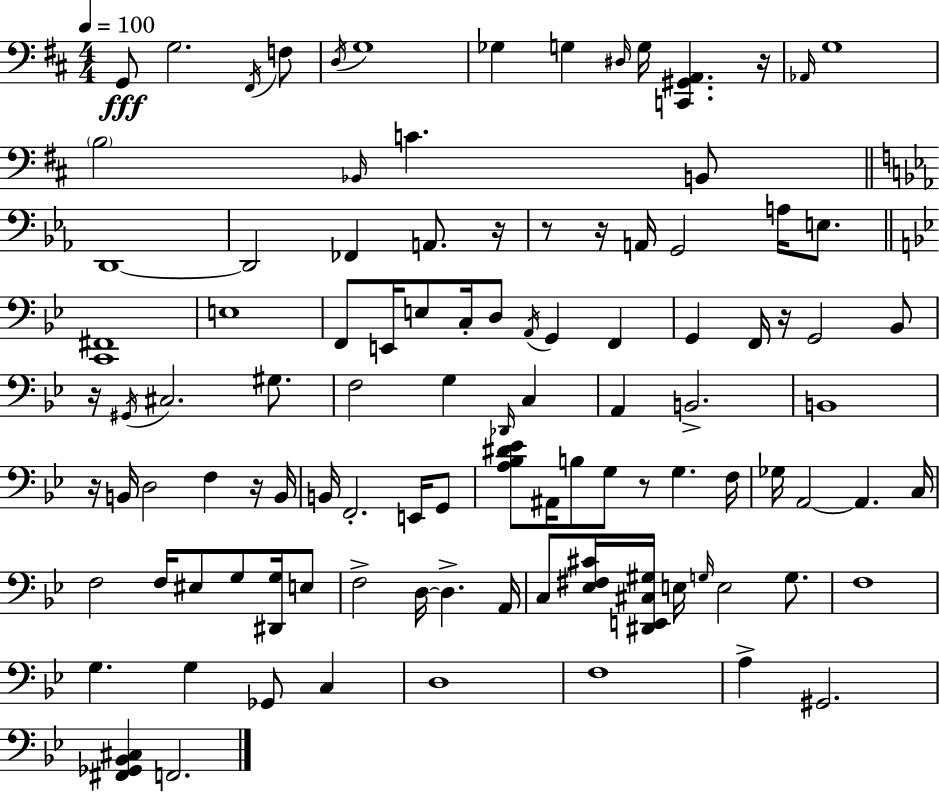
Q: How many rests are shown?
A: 9